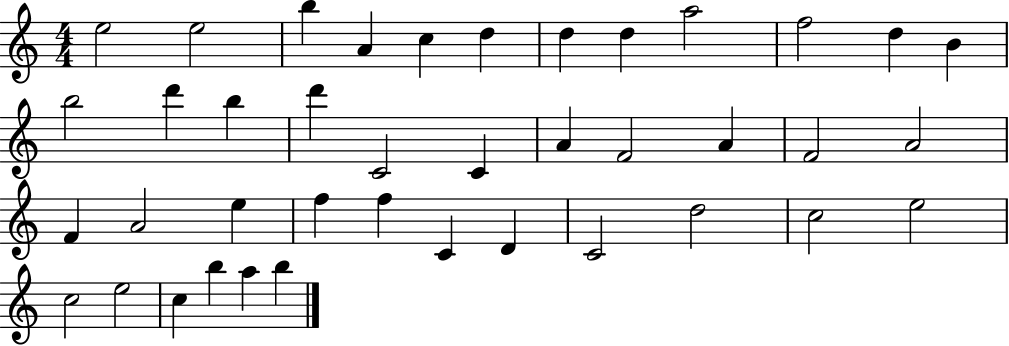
X:1
T:
M:4/4
L:1/8
K:C
e4 e4 | b2 A2 c2 d2 | d2 d2 a4 | f4 d2 B2 |
b4 d'2 b2 | d'2 C4 C2 | A2 F4 A2 | F4 A4 |
F2 A4 e2 | f2 f2 C2 D2 | C4 d4 | c4 e4 |
c4 e4 | c2 b2 a2 b2 |]